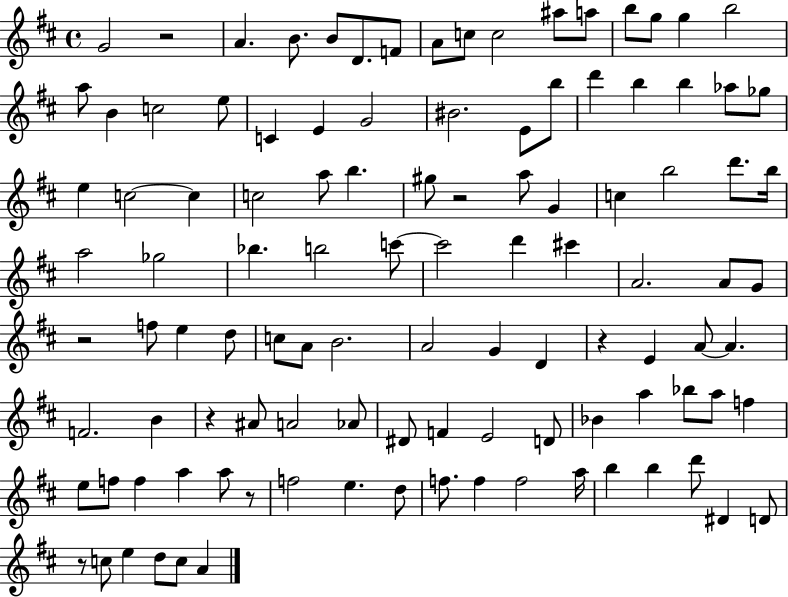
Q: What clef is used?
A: treble